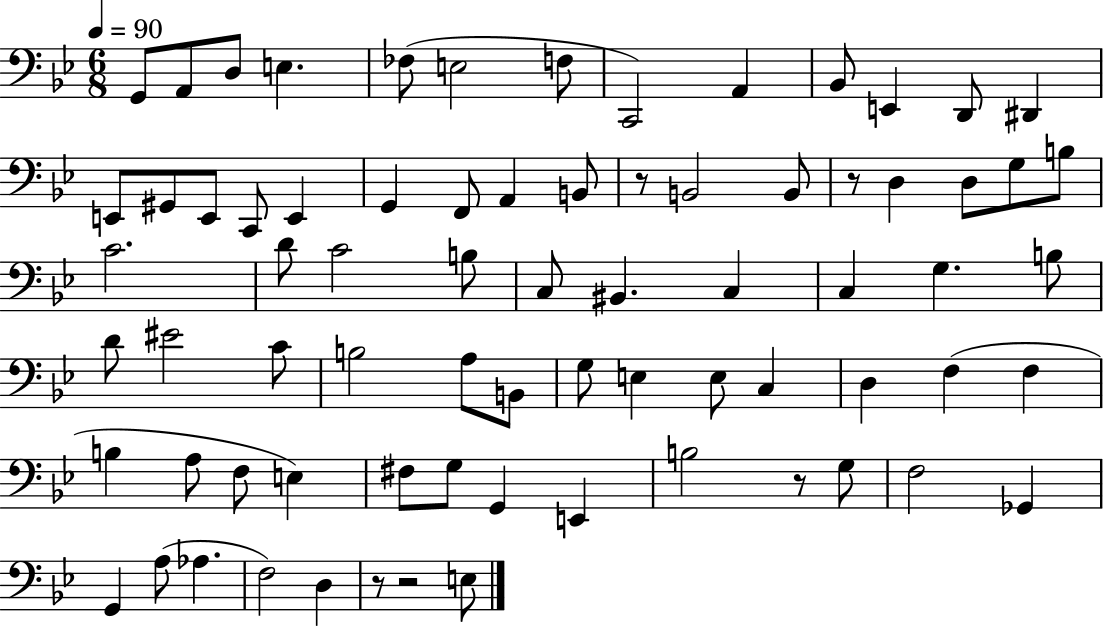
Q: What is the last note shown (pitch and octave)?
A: E3